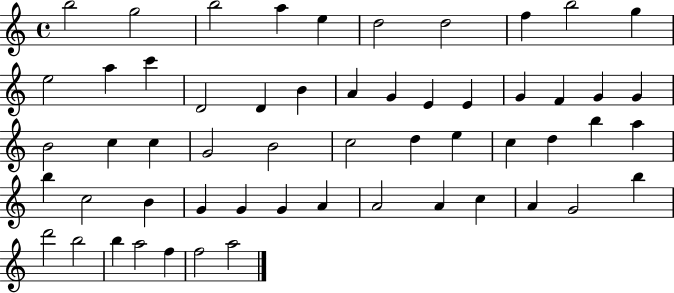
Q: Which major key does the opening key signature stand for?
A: C major